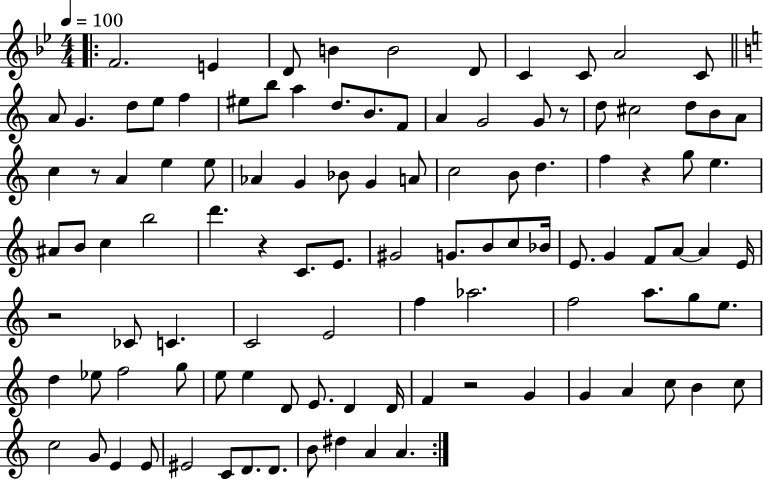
F4/h. E4/q D4/e B4/q B4/h D4/e C4/q C4/e A4/h C4/e A4/e G4/q. D5/e E5/e F5/q E#5/e B5/e A5/q D5/e. B4/e. F4/e A4/q G4/h G4/e R/e D5/e C#5/h D5/e B4/e A4/e C5/q R/e A4/q E5/q E5/e Ab4/q G4/q Bb4/e G4/q A4/e C5/h B4/e D5/q. F5/q R/q G5/e E5/q. A#4/e B4/e C5/q B5/h D6/q. R/q C4/e. E4/e. G#4/h G4/e. B4/e C5/e Bb4/s E4/e. G4/q F4/e A4/e A4/q E4/s R/h Cb4/e C4/q. C4/h E4/h F5/q Ab5/h. F5/h A5/e. G5/e E5/e. D5/q Eb5/e F5/h G5/e E5/e E5/q D4/e E4/e. D4/q D4/s F4/q R/h G4/q G4/q A4/q C5/e B4/q C5/e C5/h G4/e E4/q E4/e E#4/h C4/e D4/e. D4/e. B4/e D#5/q A4/q A4/q.